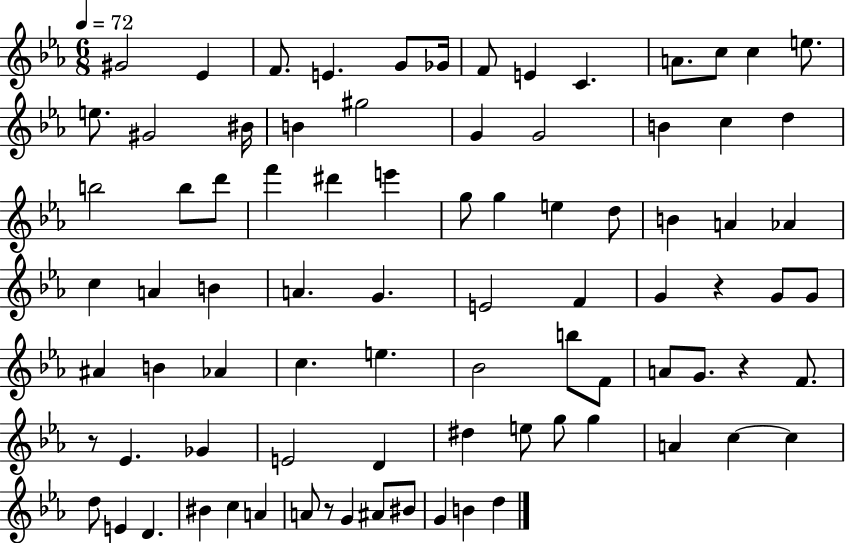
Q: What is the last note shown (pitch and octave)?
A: D5